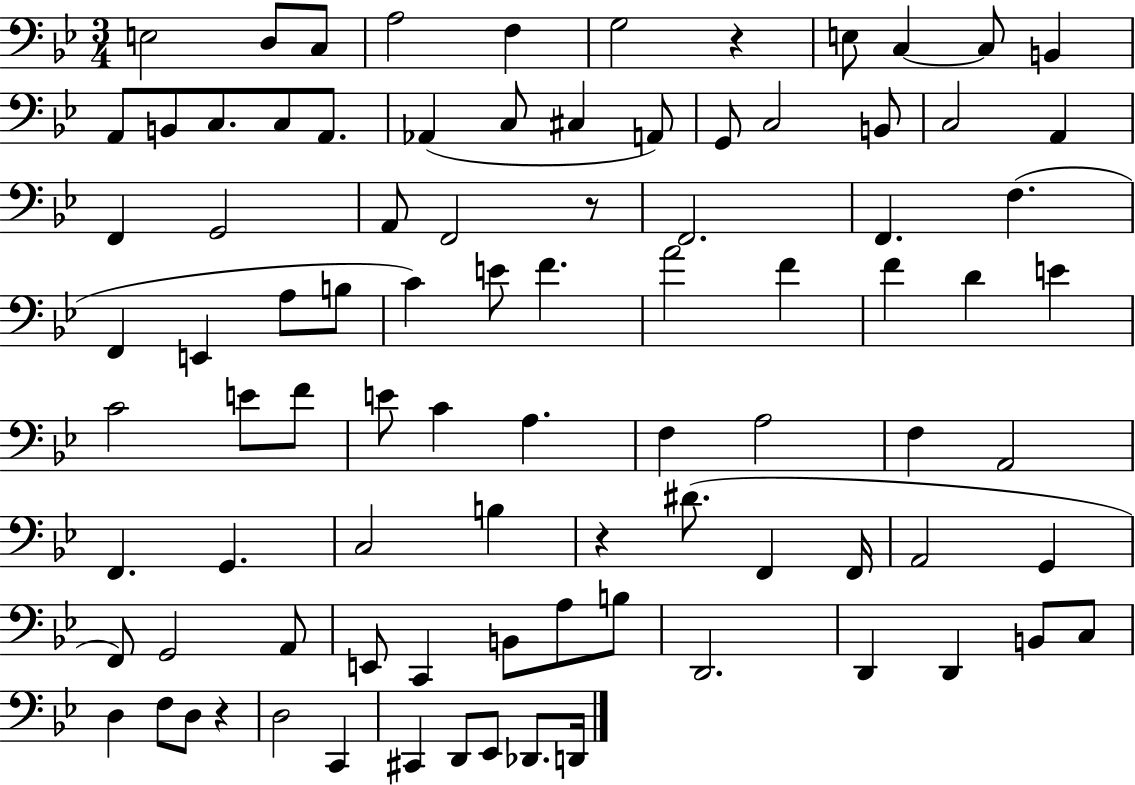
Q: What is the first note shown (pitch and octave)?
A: E3